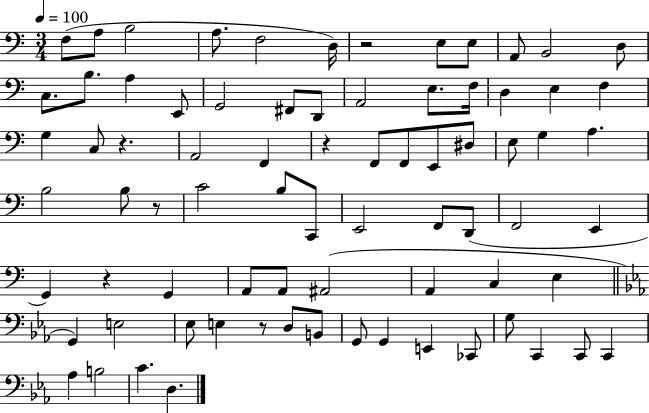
F3/e A3/e B3/h A3/e. F3/h D3/s R/h E3/e E3/e A2/e B2/h D3/e C3/e. B3/e. A3/q E2/e G2/h F#2/e D2/e A2/h E3/e. F3/s D3/q E3/q F3/q G3/q C3/e R/q. A2/h F2/q R/q F2/e F2/e E2/e D#3/e E3/e G3/q A3/q. B3/h B3/e R/e C4/h B3/e C2/e E2/h F2/e D2/e F2/h E2/q G2/q R/q G2/q A2/e A2/e A#2/h A2/q C3/q E3/q G2/q E3/h Eb3/e E3/q R/e D3/e B2/e G2/e G2/q E2/q Cb2/e G3/e C2/q C2/e C2/q Ab3/q B3/h C4/q. D3/q.